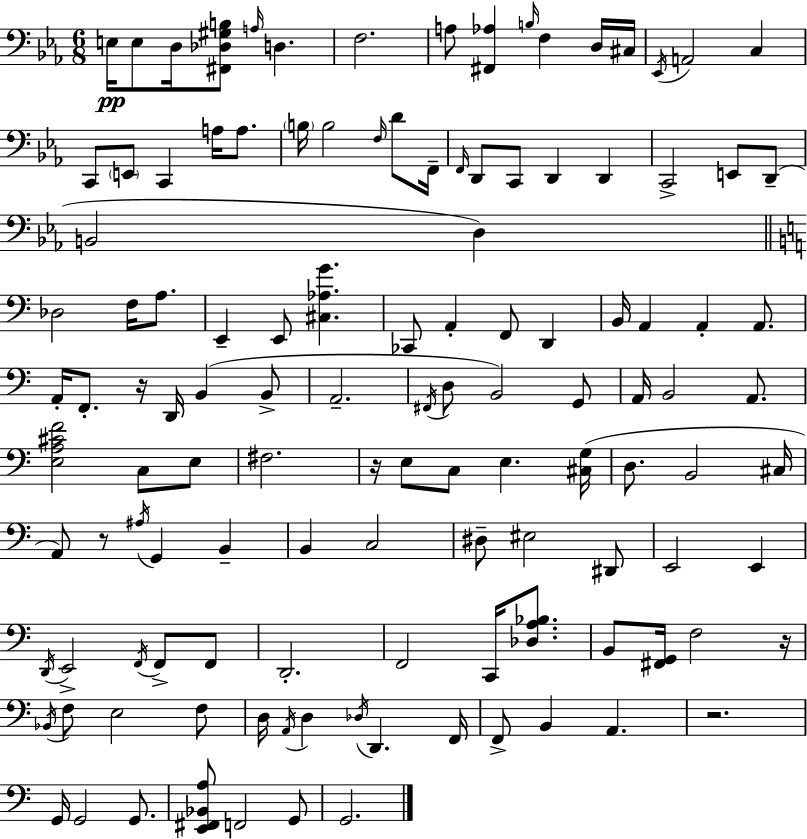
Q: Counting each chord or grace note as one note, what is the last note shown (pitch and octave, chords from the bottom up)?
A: G2